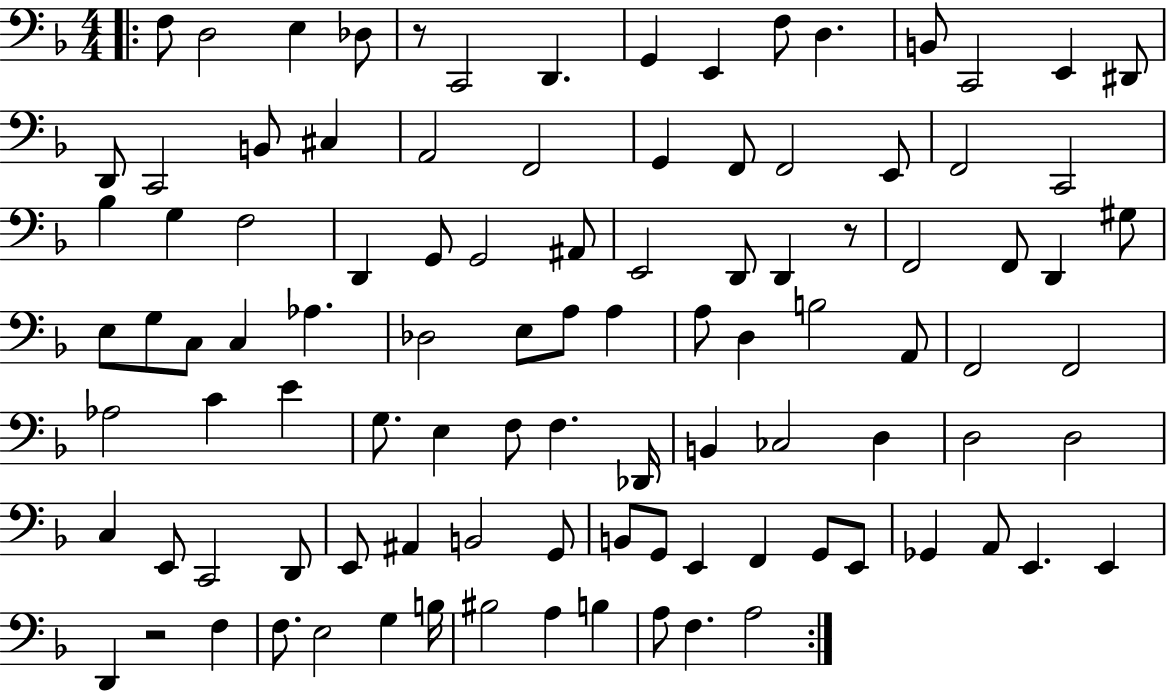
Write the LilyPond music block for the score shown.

{
  \clef bass
  \numericTimeSignature
  \time 4/4
  \key f \major
  \repeat volta 2 { \bar ".|:" f8 d2 e4 des8 | r8 c,2 d,4. | g,4 e,4 f8 d4. | b,8 c,2 e,4 dis,8 | \break d,8 c,2 b,8 cis4 | a,2 f,2 | g,4 f,8 f,2 e,8 | f,2 c,2 | \break bes4 g4 f2 | d,4 g,8 g,2 ais,8 | e,2 d,8 d,4 r8 | f,2 f,8 d,4 gis8 | \break e8 g8 c8 c4 aes4. | des2 e8 a8 a4 | a8 d4 b2 a,8 | f,2 f,2 | \break aes2 c'4 e'4 | g8. e4 f8 f4. des,16 | b,4 ces2 d4 | d2 d2 | \break c4 e,8 c,2 d,8 | e,8 ais,4 b,2 g,8 | b,8 g,8 e,4 f,4 g,8 e,8 | ges,4 a,8 e,4. e,4 | \break d,4 r2 f4 | f8. e2 g4 b16 | bis2 a4 b4 | a8 f4. a2 | \break }
}